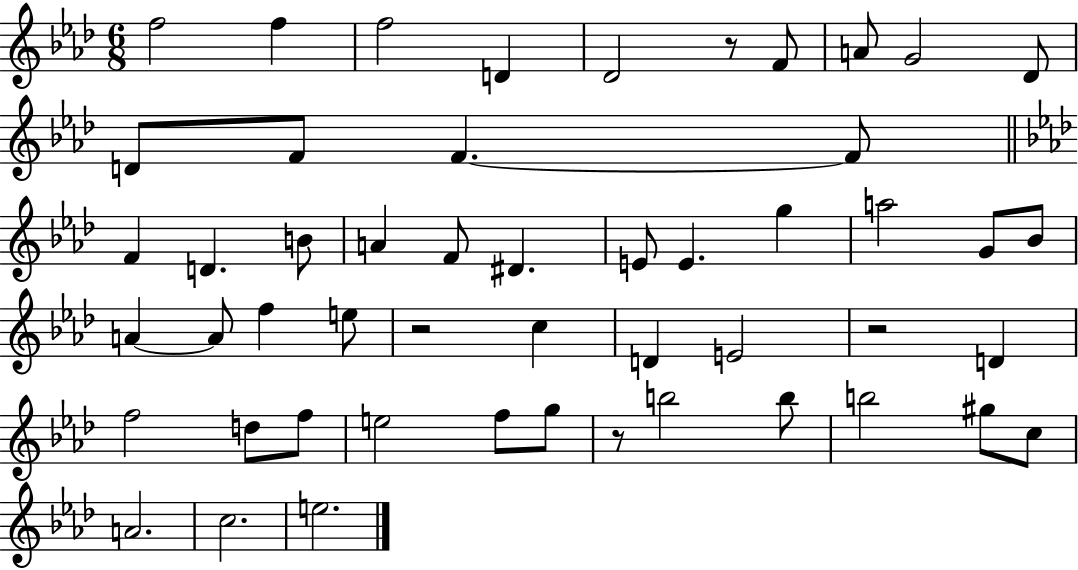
{
  \clef treble
  \numericTimeSignature
  \time 6/8
  \key aes \major
  f''2 f''4 | f''2 d'4 | des'2 r8 f'8 | a'8 g'2 des'8 | \break d'8 f'8 f'4.~ f'8 | \bar "||" \break \key aes \major f'4 d'4. b'8 | a'4 f'8 dis'4. | e'8 e'4. g''4 | a''2 g'8 bes'8 | \break a'4~ a'8 f''4 e''8 | r2 c''4 | d'4 e'2 | r2 d'4 | \break f''2 d''8 f''8 | e''2 f''8 g''8 | r8 b''2 b''8 | b''2 gis''8 c''8 | \break a'2. | c''2. | e''2. | \bar "|."
}